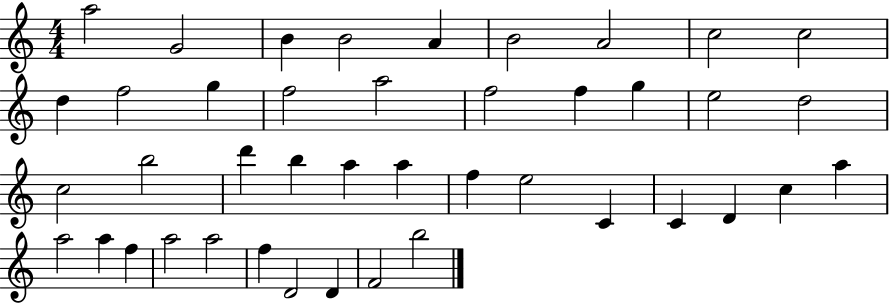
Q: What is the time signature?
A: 4/4